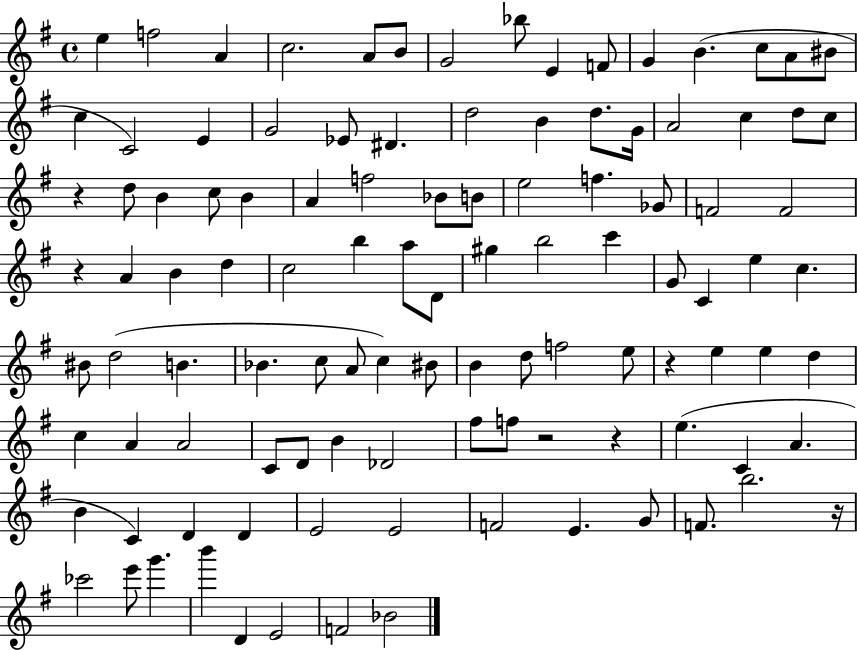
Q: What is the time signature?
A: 4/4